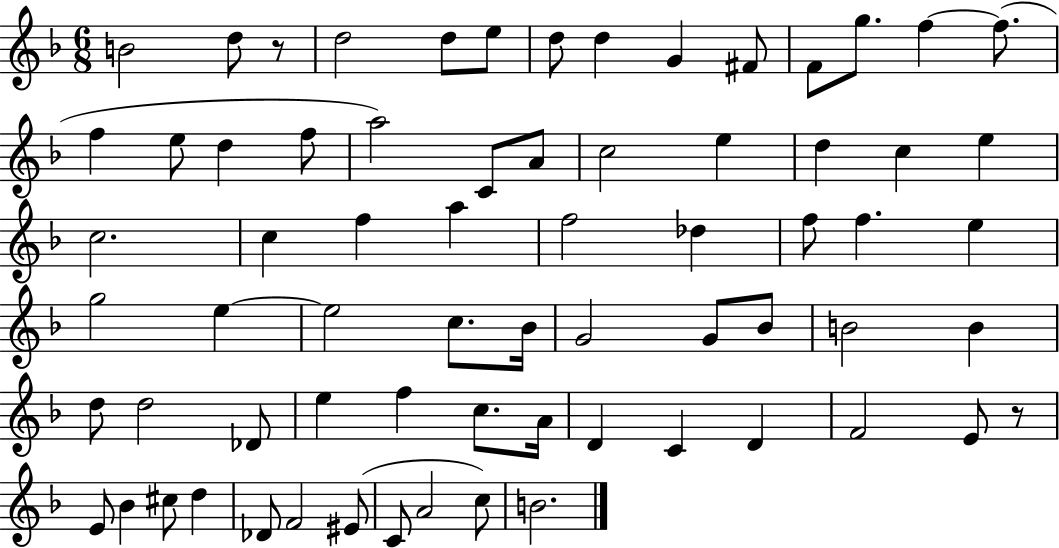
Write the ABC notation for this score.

X:1
T:
M:6/8
L:1/8
K:F
=B4 d z | d4 d e | d d2 G2 ^F | F g3/2 f2- (f3/2 |
f2 e d2 f | a4) C A | c4 e2 | d2 c2 e2 |
c6 | c2 f2 a2 | f4 _d2 | f f3 e2 |
g4 e2- | e4 c3/2 B/2 | G4 G B | =B4 =B2 |
d d4 _D | e2 f2 c3/2 A/2 | D2 C2 D2 | F4 E z |
E B2 ^c d2 | _D F4 (^E | C A4 c) | =B6 |]